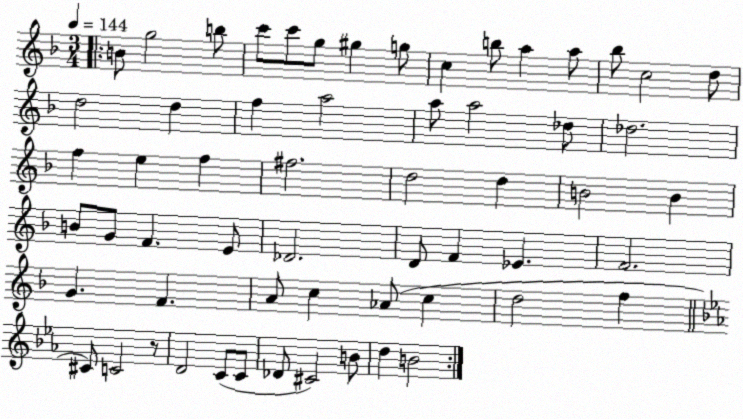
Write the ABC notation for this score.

X:1
T:
M:3/4
L:1/8
Q:1/4=144
K:F
|: =B g4 =b | c' c' g ^g2 =g | c2 =b a2 a | b c4 d |
d4 d2 | f2 a4 | a a4 _d | _d6 |
f2 e2 f2 | ^f6 | d4 d2 | =B4 =B2 |
=B G F3 E | _D6 | D F2 _E3 | F6 |
G3 F3 | A c2 (_A c2 | d4 f2 ||
K:Eb
^C) =C4 z | D4 (C C | _D ^C4) =B | d2 =B4 :|